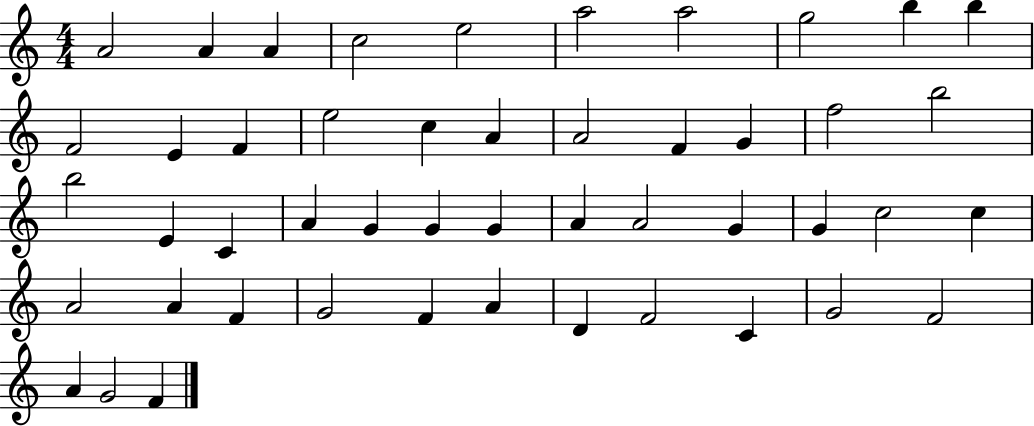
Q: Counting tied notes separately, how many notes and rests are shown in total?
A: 48